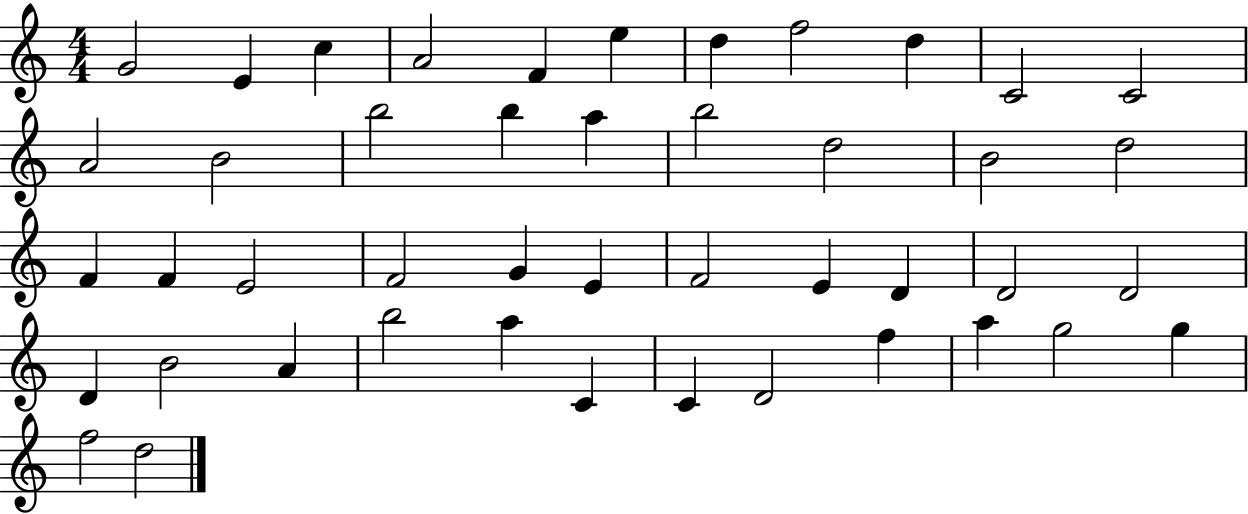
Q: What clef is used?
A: treble